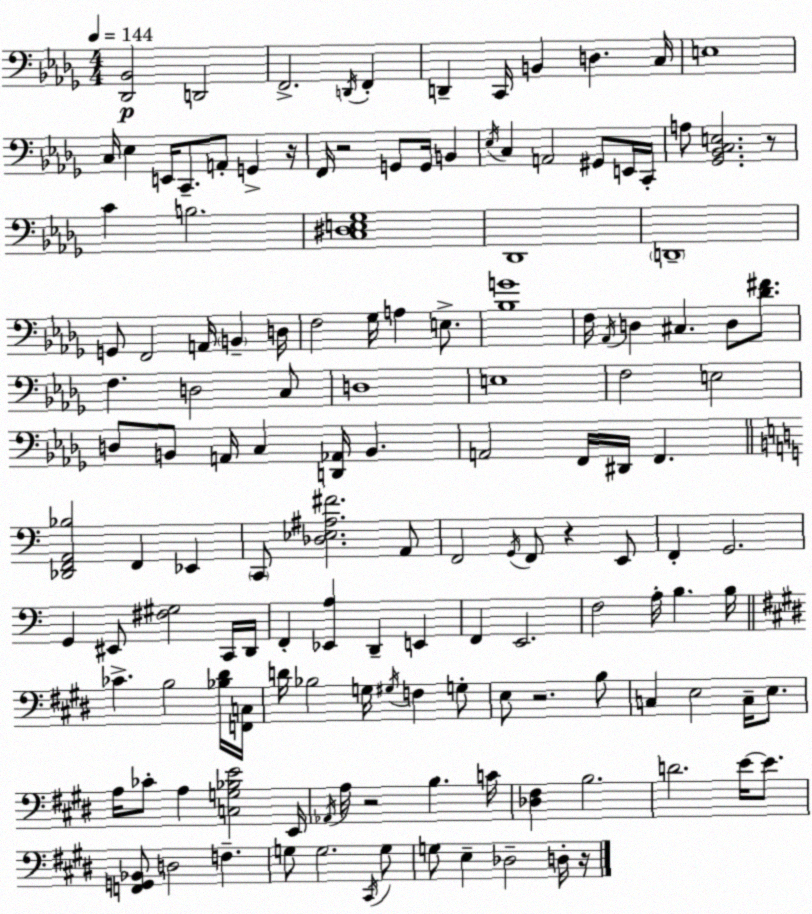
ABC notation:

X:1
T:
M:4/4
L:1/8
Q:1/4=144
K:Bbm clef=bass
!p![D,,B,,]4 =D,,4 | !accent!F,,6 {/=D,,/2} .F,,2 | !tenuto!=D,,2 C,,/2 =B,,2 =D,3 C,/2 | =E,8 |
C,/2 E,2 =E,,/2 !tenuto!C,,3/2 .=A,, !accent!=G,,2 z/2 | F,,/2 z4 =G,, =G,,/2 =B,,2 | {/E,/2} C,2 =A,,4 ^G,, =E,,/2 .C,,/2 | =A, [G,,B,,C,=E,]6 z |
C2 =B,6 | [C,^D,=E,G,]8 | D,,8 | !tenuto!=D,,8 |
=G,, F,,4 =A,,/2 !tenuto!=B,,2 =D,/2 | F,4 G,/2 =A,2 !accent!=E,3/2 | [B,=G]8 | F,/2 {/A,,/2} =D,2 ^C,3 =D, [_D^F]3/2 |
F,3 =D,4 C, | =D,8 | =E,8 | F,4 =E,4 |
=D, =B,, =A,,/2 C,2 [=D,,_A,,]/2 =B,,3 | =A,,4 F,,/2 ^D,,/2 F,,3 ||
K:C clef=bass
[_D,,F,,A,,_B,]4 F,,2 _E,,2 | C,, [_D,_E,^A,^F]6 =A,, | F,,4 {/G,,/2} F,, z2 E,, | .F,,2 G,,6 |
G,,2 ^E,, [^F,^G,]4 C,,/2 D,,/2 | .F,,2 [_E,,A,]2 !tenuto!D,,2 =E,,2 | F,,2 E,,6 | F,4 .A,/2 B,3 B,/2 ||
K:E clef=bass
!accent!_C3 B,4 [_B,D]/2 [=F,,=C,]/2 | =D/2 _B,4 =G,/2 {/^G,/2} =F,2 .=G, | E, z6 B, | =C,2 E,4 !tenuto!=C,/2 E,3/2 |
A,/2 ._C A,2 [=C,=G,_B,E]4 E,,/2 | {/_A,,/2} =A,/2 z4 B,3 =C/2 | [_D,F,]2 B,6 | =D6 E/2- E3/2 |
[=F,,=G,,_B,,] =D,4 !tenuto!=F,3 | =G, =G,6 {/C,,/2} =G, | =G, !tenuto!E,2 !tenuto!_D,4 .=D,/2 z/2 |]